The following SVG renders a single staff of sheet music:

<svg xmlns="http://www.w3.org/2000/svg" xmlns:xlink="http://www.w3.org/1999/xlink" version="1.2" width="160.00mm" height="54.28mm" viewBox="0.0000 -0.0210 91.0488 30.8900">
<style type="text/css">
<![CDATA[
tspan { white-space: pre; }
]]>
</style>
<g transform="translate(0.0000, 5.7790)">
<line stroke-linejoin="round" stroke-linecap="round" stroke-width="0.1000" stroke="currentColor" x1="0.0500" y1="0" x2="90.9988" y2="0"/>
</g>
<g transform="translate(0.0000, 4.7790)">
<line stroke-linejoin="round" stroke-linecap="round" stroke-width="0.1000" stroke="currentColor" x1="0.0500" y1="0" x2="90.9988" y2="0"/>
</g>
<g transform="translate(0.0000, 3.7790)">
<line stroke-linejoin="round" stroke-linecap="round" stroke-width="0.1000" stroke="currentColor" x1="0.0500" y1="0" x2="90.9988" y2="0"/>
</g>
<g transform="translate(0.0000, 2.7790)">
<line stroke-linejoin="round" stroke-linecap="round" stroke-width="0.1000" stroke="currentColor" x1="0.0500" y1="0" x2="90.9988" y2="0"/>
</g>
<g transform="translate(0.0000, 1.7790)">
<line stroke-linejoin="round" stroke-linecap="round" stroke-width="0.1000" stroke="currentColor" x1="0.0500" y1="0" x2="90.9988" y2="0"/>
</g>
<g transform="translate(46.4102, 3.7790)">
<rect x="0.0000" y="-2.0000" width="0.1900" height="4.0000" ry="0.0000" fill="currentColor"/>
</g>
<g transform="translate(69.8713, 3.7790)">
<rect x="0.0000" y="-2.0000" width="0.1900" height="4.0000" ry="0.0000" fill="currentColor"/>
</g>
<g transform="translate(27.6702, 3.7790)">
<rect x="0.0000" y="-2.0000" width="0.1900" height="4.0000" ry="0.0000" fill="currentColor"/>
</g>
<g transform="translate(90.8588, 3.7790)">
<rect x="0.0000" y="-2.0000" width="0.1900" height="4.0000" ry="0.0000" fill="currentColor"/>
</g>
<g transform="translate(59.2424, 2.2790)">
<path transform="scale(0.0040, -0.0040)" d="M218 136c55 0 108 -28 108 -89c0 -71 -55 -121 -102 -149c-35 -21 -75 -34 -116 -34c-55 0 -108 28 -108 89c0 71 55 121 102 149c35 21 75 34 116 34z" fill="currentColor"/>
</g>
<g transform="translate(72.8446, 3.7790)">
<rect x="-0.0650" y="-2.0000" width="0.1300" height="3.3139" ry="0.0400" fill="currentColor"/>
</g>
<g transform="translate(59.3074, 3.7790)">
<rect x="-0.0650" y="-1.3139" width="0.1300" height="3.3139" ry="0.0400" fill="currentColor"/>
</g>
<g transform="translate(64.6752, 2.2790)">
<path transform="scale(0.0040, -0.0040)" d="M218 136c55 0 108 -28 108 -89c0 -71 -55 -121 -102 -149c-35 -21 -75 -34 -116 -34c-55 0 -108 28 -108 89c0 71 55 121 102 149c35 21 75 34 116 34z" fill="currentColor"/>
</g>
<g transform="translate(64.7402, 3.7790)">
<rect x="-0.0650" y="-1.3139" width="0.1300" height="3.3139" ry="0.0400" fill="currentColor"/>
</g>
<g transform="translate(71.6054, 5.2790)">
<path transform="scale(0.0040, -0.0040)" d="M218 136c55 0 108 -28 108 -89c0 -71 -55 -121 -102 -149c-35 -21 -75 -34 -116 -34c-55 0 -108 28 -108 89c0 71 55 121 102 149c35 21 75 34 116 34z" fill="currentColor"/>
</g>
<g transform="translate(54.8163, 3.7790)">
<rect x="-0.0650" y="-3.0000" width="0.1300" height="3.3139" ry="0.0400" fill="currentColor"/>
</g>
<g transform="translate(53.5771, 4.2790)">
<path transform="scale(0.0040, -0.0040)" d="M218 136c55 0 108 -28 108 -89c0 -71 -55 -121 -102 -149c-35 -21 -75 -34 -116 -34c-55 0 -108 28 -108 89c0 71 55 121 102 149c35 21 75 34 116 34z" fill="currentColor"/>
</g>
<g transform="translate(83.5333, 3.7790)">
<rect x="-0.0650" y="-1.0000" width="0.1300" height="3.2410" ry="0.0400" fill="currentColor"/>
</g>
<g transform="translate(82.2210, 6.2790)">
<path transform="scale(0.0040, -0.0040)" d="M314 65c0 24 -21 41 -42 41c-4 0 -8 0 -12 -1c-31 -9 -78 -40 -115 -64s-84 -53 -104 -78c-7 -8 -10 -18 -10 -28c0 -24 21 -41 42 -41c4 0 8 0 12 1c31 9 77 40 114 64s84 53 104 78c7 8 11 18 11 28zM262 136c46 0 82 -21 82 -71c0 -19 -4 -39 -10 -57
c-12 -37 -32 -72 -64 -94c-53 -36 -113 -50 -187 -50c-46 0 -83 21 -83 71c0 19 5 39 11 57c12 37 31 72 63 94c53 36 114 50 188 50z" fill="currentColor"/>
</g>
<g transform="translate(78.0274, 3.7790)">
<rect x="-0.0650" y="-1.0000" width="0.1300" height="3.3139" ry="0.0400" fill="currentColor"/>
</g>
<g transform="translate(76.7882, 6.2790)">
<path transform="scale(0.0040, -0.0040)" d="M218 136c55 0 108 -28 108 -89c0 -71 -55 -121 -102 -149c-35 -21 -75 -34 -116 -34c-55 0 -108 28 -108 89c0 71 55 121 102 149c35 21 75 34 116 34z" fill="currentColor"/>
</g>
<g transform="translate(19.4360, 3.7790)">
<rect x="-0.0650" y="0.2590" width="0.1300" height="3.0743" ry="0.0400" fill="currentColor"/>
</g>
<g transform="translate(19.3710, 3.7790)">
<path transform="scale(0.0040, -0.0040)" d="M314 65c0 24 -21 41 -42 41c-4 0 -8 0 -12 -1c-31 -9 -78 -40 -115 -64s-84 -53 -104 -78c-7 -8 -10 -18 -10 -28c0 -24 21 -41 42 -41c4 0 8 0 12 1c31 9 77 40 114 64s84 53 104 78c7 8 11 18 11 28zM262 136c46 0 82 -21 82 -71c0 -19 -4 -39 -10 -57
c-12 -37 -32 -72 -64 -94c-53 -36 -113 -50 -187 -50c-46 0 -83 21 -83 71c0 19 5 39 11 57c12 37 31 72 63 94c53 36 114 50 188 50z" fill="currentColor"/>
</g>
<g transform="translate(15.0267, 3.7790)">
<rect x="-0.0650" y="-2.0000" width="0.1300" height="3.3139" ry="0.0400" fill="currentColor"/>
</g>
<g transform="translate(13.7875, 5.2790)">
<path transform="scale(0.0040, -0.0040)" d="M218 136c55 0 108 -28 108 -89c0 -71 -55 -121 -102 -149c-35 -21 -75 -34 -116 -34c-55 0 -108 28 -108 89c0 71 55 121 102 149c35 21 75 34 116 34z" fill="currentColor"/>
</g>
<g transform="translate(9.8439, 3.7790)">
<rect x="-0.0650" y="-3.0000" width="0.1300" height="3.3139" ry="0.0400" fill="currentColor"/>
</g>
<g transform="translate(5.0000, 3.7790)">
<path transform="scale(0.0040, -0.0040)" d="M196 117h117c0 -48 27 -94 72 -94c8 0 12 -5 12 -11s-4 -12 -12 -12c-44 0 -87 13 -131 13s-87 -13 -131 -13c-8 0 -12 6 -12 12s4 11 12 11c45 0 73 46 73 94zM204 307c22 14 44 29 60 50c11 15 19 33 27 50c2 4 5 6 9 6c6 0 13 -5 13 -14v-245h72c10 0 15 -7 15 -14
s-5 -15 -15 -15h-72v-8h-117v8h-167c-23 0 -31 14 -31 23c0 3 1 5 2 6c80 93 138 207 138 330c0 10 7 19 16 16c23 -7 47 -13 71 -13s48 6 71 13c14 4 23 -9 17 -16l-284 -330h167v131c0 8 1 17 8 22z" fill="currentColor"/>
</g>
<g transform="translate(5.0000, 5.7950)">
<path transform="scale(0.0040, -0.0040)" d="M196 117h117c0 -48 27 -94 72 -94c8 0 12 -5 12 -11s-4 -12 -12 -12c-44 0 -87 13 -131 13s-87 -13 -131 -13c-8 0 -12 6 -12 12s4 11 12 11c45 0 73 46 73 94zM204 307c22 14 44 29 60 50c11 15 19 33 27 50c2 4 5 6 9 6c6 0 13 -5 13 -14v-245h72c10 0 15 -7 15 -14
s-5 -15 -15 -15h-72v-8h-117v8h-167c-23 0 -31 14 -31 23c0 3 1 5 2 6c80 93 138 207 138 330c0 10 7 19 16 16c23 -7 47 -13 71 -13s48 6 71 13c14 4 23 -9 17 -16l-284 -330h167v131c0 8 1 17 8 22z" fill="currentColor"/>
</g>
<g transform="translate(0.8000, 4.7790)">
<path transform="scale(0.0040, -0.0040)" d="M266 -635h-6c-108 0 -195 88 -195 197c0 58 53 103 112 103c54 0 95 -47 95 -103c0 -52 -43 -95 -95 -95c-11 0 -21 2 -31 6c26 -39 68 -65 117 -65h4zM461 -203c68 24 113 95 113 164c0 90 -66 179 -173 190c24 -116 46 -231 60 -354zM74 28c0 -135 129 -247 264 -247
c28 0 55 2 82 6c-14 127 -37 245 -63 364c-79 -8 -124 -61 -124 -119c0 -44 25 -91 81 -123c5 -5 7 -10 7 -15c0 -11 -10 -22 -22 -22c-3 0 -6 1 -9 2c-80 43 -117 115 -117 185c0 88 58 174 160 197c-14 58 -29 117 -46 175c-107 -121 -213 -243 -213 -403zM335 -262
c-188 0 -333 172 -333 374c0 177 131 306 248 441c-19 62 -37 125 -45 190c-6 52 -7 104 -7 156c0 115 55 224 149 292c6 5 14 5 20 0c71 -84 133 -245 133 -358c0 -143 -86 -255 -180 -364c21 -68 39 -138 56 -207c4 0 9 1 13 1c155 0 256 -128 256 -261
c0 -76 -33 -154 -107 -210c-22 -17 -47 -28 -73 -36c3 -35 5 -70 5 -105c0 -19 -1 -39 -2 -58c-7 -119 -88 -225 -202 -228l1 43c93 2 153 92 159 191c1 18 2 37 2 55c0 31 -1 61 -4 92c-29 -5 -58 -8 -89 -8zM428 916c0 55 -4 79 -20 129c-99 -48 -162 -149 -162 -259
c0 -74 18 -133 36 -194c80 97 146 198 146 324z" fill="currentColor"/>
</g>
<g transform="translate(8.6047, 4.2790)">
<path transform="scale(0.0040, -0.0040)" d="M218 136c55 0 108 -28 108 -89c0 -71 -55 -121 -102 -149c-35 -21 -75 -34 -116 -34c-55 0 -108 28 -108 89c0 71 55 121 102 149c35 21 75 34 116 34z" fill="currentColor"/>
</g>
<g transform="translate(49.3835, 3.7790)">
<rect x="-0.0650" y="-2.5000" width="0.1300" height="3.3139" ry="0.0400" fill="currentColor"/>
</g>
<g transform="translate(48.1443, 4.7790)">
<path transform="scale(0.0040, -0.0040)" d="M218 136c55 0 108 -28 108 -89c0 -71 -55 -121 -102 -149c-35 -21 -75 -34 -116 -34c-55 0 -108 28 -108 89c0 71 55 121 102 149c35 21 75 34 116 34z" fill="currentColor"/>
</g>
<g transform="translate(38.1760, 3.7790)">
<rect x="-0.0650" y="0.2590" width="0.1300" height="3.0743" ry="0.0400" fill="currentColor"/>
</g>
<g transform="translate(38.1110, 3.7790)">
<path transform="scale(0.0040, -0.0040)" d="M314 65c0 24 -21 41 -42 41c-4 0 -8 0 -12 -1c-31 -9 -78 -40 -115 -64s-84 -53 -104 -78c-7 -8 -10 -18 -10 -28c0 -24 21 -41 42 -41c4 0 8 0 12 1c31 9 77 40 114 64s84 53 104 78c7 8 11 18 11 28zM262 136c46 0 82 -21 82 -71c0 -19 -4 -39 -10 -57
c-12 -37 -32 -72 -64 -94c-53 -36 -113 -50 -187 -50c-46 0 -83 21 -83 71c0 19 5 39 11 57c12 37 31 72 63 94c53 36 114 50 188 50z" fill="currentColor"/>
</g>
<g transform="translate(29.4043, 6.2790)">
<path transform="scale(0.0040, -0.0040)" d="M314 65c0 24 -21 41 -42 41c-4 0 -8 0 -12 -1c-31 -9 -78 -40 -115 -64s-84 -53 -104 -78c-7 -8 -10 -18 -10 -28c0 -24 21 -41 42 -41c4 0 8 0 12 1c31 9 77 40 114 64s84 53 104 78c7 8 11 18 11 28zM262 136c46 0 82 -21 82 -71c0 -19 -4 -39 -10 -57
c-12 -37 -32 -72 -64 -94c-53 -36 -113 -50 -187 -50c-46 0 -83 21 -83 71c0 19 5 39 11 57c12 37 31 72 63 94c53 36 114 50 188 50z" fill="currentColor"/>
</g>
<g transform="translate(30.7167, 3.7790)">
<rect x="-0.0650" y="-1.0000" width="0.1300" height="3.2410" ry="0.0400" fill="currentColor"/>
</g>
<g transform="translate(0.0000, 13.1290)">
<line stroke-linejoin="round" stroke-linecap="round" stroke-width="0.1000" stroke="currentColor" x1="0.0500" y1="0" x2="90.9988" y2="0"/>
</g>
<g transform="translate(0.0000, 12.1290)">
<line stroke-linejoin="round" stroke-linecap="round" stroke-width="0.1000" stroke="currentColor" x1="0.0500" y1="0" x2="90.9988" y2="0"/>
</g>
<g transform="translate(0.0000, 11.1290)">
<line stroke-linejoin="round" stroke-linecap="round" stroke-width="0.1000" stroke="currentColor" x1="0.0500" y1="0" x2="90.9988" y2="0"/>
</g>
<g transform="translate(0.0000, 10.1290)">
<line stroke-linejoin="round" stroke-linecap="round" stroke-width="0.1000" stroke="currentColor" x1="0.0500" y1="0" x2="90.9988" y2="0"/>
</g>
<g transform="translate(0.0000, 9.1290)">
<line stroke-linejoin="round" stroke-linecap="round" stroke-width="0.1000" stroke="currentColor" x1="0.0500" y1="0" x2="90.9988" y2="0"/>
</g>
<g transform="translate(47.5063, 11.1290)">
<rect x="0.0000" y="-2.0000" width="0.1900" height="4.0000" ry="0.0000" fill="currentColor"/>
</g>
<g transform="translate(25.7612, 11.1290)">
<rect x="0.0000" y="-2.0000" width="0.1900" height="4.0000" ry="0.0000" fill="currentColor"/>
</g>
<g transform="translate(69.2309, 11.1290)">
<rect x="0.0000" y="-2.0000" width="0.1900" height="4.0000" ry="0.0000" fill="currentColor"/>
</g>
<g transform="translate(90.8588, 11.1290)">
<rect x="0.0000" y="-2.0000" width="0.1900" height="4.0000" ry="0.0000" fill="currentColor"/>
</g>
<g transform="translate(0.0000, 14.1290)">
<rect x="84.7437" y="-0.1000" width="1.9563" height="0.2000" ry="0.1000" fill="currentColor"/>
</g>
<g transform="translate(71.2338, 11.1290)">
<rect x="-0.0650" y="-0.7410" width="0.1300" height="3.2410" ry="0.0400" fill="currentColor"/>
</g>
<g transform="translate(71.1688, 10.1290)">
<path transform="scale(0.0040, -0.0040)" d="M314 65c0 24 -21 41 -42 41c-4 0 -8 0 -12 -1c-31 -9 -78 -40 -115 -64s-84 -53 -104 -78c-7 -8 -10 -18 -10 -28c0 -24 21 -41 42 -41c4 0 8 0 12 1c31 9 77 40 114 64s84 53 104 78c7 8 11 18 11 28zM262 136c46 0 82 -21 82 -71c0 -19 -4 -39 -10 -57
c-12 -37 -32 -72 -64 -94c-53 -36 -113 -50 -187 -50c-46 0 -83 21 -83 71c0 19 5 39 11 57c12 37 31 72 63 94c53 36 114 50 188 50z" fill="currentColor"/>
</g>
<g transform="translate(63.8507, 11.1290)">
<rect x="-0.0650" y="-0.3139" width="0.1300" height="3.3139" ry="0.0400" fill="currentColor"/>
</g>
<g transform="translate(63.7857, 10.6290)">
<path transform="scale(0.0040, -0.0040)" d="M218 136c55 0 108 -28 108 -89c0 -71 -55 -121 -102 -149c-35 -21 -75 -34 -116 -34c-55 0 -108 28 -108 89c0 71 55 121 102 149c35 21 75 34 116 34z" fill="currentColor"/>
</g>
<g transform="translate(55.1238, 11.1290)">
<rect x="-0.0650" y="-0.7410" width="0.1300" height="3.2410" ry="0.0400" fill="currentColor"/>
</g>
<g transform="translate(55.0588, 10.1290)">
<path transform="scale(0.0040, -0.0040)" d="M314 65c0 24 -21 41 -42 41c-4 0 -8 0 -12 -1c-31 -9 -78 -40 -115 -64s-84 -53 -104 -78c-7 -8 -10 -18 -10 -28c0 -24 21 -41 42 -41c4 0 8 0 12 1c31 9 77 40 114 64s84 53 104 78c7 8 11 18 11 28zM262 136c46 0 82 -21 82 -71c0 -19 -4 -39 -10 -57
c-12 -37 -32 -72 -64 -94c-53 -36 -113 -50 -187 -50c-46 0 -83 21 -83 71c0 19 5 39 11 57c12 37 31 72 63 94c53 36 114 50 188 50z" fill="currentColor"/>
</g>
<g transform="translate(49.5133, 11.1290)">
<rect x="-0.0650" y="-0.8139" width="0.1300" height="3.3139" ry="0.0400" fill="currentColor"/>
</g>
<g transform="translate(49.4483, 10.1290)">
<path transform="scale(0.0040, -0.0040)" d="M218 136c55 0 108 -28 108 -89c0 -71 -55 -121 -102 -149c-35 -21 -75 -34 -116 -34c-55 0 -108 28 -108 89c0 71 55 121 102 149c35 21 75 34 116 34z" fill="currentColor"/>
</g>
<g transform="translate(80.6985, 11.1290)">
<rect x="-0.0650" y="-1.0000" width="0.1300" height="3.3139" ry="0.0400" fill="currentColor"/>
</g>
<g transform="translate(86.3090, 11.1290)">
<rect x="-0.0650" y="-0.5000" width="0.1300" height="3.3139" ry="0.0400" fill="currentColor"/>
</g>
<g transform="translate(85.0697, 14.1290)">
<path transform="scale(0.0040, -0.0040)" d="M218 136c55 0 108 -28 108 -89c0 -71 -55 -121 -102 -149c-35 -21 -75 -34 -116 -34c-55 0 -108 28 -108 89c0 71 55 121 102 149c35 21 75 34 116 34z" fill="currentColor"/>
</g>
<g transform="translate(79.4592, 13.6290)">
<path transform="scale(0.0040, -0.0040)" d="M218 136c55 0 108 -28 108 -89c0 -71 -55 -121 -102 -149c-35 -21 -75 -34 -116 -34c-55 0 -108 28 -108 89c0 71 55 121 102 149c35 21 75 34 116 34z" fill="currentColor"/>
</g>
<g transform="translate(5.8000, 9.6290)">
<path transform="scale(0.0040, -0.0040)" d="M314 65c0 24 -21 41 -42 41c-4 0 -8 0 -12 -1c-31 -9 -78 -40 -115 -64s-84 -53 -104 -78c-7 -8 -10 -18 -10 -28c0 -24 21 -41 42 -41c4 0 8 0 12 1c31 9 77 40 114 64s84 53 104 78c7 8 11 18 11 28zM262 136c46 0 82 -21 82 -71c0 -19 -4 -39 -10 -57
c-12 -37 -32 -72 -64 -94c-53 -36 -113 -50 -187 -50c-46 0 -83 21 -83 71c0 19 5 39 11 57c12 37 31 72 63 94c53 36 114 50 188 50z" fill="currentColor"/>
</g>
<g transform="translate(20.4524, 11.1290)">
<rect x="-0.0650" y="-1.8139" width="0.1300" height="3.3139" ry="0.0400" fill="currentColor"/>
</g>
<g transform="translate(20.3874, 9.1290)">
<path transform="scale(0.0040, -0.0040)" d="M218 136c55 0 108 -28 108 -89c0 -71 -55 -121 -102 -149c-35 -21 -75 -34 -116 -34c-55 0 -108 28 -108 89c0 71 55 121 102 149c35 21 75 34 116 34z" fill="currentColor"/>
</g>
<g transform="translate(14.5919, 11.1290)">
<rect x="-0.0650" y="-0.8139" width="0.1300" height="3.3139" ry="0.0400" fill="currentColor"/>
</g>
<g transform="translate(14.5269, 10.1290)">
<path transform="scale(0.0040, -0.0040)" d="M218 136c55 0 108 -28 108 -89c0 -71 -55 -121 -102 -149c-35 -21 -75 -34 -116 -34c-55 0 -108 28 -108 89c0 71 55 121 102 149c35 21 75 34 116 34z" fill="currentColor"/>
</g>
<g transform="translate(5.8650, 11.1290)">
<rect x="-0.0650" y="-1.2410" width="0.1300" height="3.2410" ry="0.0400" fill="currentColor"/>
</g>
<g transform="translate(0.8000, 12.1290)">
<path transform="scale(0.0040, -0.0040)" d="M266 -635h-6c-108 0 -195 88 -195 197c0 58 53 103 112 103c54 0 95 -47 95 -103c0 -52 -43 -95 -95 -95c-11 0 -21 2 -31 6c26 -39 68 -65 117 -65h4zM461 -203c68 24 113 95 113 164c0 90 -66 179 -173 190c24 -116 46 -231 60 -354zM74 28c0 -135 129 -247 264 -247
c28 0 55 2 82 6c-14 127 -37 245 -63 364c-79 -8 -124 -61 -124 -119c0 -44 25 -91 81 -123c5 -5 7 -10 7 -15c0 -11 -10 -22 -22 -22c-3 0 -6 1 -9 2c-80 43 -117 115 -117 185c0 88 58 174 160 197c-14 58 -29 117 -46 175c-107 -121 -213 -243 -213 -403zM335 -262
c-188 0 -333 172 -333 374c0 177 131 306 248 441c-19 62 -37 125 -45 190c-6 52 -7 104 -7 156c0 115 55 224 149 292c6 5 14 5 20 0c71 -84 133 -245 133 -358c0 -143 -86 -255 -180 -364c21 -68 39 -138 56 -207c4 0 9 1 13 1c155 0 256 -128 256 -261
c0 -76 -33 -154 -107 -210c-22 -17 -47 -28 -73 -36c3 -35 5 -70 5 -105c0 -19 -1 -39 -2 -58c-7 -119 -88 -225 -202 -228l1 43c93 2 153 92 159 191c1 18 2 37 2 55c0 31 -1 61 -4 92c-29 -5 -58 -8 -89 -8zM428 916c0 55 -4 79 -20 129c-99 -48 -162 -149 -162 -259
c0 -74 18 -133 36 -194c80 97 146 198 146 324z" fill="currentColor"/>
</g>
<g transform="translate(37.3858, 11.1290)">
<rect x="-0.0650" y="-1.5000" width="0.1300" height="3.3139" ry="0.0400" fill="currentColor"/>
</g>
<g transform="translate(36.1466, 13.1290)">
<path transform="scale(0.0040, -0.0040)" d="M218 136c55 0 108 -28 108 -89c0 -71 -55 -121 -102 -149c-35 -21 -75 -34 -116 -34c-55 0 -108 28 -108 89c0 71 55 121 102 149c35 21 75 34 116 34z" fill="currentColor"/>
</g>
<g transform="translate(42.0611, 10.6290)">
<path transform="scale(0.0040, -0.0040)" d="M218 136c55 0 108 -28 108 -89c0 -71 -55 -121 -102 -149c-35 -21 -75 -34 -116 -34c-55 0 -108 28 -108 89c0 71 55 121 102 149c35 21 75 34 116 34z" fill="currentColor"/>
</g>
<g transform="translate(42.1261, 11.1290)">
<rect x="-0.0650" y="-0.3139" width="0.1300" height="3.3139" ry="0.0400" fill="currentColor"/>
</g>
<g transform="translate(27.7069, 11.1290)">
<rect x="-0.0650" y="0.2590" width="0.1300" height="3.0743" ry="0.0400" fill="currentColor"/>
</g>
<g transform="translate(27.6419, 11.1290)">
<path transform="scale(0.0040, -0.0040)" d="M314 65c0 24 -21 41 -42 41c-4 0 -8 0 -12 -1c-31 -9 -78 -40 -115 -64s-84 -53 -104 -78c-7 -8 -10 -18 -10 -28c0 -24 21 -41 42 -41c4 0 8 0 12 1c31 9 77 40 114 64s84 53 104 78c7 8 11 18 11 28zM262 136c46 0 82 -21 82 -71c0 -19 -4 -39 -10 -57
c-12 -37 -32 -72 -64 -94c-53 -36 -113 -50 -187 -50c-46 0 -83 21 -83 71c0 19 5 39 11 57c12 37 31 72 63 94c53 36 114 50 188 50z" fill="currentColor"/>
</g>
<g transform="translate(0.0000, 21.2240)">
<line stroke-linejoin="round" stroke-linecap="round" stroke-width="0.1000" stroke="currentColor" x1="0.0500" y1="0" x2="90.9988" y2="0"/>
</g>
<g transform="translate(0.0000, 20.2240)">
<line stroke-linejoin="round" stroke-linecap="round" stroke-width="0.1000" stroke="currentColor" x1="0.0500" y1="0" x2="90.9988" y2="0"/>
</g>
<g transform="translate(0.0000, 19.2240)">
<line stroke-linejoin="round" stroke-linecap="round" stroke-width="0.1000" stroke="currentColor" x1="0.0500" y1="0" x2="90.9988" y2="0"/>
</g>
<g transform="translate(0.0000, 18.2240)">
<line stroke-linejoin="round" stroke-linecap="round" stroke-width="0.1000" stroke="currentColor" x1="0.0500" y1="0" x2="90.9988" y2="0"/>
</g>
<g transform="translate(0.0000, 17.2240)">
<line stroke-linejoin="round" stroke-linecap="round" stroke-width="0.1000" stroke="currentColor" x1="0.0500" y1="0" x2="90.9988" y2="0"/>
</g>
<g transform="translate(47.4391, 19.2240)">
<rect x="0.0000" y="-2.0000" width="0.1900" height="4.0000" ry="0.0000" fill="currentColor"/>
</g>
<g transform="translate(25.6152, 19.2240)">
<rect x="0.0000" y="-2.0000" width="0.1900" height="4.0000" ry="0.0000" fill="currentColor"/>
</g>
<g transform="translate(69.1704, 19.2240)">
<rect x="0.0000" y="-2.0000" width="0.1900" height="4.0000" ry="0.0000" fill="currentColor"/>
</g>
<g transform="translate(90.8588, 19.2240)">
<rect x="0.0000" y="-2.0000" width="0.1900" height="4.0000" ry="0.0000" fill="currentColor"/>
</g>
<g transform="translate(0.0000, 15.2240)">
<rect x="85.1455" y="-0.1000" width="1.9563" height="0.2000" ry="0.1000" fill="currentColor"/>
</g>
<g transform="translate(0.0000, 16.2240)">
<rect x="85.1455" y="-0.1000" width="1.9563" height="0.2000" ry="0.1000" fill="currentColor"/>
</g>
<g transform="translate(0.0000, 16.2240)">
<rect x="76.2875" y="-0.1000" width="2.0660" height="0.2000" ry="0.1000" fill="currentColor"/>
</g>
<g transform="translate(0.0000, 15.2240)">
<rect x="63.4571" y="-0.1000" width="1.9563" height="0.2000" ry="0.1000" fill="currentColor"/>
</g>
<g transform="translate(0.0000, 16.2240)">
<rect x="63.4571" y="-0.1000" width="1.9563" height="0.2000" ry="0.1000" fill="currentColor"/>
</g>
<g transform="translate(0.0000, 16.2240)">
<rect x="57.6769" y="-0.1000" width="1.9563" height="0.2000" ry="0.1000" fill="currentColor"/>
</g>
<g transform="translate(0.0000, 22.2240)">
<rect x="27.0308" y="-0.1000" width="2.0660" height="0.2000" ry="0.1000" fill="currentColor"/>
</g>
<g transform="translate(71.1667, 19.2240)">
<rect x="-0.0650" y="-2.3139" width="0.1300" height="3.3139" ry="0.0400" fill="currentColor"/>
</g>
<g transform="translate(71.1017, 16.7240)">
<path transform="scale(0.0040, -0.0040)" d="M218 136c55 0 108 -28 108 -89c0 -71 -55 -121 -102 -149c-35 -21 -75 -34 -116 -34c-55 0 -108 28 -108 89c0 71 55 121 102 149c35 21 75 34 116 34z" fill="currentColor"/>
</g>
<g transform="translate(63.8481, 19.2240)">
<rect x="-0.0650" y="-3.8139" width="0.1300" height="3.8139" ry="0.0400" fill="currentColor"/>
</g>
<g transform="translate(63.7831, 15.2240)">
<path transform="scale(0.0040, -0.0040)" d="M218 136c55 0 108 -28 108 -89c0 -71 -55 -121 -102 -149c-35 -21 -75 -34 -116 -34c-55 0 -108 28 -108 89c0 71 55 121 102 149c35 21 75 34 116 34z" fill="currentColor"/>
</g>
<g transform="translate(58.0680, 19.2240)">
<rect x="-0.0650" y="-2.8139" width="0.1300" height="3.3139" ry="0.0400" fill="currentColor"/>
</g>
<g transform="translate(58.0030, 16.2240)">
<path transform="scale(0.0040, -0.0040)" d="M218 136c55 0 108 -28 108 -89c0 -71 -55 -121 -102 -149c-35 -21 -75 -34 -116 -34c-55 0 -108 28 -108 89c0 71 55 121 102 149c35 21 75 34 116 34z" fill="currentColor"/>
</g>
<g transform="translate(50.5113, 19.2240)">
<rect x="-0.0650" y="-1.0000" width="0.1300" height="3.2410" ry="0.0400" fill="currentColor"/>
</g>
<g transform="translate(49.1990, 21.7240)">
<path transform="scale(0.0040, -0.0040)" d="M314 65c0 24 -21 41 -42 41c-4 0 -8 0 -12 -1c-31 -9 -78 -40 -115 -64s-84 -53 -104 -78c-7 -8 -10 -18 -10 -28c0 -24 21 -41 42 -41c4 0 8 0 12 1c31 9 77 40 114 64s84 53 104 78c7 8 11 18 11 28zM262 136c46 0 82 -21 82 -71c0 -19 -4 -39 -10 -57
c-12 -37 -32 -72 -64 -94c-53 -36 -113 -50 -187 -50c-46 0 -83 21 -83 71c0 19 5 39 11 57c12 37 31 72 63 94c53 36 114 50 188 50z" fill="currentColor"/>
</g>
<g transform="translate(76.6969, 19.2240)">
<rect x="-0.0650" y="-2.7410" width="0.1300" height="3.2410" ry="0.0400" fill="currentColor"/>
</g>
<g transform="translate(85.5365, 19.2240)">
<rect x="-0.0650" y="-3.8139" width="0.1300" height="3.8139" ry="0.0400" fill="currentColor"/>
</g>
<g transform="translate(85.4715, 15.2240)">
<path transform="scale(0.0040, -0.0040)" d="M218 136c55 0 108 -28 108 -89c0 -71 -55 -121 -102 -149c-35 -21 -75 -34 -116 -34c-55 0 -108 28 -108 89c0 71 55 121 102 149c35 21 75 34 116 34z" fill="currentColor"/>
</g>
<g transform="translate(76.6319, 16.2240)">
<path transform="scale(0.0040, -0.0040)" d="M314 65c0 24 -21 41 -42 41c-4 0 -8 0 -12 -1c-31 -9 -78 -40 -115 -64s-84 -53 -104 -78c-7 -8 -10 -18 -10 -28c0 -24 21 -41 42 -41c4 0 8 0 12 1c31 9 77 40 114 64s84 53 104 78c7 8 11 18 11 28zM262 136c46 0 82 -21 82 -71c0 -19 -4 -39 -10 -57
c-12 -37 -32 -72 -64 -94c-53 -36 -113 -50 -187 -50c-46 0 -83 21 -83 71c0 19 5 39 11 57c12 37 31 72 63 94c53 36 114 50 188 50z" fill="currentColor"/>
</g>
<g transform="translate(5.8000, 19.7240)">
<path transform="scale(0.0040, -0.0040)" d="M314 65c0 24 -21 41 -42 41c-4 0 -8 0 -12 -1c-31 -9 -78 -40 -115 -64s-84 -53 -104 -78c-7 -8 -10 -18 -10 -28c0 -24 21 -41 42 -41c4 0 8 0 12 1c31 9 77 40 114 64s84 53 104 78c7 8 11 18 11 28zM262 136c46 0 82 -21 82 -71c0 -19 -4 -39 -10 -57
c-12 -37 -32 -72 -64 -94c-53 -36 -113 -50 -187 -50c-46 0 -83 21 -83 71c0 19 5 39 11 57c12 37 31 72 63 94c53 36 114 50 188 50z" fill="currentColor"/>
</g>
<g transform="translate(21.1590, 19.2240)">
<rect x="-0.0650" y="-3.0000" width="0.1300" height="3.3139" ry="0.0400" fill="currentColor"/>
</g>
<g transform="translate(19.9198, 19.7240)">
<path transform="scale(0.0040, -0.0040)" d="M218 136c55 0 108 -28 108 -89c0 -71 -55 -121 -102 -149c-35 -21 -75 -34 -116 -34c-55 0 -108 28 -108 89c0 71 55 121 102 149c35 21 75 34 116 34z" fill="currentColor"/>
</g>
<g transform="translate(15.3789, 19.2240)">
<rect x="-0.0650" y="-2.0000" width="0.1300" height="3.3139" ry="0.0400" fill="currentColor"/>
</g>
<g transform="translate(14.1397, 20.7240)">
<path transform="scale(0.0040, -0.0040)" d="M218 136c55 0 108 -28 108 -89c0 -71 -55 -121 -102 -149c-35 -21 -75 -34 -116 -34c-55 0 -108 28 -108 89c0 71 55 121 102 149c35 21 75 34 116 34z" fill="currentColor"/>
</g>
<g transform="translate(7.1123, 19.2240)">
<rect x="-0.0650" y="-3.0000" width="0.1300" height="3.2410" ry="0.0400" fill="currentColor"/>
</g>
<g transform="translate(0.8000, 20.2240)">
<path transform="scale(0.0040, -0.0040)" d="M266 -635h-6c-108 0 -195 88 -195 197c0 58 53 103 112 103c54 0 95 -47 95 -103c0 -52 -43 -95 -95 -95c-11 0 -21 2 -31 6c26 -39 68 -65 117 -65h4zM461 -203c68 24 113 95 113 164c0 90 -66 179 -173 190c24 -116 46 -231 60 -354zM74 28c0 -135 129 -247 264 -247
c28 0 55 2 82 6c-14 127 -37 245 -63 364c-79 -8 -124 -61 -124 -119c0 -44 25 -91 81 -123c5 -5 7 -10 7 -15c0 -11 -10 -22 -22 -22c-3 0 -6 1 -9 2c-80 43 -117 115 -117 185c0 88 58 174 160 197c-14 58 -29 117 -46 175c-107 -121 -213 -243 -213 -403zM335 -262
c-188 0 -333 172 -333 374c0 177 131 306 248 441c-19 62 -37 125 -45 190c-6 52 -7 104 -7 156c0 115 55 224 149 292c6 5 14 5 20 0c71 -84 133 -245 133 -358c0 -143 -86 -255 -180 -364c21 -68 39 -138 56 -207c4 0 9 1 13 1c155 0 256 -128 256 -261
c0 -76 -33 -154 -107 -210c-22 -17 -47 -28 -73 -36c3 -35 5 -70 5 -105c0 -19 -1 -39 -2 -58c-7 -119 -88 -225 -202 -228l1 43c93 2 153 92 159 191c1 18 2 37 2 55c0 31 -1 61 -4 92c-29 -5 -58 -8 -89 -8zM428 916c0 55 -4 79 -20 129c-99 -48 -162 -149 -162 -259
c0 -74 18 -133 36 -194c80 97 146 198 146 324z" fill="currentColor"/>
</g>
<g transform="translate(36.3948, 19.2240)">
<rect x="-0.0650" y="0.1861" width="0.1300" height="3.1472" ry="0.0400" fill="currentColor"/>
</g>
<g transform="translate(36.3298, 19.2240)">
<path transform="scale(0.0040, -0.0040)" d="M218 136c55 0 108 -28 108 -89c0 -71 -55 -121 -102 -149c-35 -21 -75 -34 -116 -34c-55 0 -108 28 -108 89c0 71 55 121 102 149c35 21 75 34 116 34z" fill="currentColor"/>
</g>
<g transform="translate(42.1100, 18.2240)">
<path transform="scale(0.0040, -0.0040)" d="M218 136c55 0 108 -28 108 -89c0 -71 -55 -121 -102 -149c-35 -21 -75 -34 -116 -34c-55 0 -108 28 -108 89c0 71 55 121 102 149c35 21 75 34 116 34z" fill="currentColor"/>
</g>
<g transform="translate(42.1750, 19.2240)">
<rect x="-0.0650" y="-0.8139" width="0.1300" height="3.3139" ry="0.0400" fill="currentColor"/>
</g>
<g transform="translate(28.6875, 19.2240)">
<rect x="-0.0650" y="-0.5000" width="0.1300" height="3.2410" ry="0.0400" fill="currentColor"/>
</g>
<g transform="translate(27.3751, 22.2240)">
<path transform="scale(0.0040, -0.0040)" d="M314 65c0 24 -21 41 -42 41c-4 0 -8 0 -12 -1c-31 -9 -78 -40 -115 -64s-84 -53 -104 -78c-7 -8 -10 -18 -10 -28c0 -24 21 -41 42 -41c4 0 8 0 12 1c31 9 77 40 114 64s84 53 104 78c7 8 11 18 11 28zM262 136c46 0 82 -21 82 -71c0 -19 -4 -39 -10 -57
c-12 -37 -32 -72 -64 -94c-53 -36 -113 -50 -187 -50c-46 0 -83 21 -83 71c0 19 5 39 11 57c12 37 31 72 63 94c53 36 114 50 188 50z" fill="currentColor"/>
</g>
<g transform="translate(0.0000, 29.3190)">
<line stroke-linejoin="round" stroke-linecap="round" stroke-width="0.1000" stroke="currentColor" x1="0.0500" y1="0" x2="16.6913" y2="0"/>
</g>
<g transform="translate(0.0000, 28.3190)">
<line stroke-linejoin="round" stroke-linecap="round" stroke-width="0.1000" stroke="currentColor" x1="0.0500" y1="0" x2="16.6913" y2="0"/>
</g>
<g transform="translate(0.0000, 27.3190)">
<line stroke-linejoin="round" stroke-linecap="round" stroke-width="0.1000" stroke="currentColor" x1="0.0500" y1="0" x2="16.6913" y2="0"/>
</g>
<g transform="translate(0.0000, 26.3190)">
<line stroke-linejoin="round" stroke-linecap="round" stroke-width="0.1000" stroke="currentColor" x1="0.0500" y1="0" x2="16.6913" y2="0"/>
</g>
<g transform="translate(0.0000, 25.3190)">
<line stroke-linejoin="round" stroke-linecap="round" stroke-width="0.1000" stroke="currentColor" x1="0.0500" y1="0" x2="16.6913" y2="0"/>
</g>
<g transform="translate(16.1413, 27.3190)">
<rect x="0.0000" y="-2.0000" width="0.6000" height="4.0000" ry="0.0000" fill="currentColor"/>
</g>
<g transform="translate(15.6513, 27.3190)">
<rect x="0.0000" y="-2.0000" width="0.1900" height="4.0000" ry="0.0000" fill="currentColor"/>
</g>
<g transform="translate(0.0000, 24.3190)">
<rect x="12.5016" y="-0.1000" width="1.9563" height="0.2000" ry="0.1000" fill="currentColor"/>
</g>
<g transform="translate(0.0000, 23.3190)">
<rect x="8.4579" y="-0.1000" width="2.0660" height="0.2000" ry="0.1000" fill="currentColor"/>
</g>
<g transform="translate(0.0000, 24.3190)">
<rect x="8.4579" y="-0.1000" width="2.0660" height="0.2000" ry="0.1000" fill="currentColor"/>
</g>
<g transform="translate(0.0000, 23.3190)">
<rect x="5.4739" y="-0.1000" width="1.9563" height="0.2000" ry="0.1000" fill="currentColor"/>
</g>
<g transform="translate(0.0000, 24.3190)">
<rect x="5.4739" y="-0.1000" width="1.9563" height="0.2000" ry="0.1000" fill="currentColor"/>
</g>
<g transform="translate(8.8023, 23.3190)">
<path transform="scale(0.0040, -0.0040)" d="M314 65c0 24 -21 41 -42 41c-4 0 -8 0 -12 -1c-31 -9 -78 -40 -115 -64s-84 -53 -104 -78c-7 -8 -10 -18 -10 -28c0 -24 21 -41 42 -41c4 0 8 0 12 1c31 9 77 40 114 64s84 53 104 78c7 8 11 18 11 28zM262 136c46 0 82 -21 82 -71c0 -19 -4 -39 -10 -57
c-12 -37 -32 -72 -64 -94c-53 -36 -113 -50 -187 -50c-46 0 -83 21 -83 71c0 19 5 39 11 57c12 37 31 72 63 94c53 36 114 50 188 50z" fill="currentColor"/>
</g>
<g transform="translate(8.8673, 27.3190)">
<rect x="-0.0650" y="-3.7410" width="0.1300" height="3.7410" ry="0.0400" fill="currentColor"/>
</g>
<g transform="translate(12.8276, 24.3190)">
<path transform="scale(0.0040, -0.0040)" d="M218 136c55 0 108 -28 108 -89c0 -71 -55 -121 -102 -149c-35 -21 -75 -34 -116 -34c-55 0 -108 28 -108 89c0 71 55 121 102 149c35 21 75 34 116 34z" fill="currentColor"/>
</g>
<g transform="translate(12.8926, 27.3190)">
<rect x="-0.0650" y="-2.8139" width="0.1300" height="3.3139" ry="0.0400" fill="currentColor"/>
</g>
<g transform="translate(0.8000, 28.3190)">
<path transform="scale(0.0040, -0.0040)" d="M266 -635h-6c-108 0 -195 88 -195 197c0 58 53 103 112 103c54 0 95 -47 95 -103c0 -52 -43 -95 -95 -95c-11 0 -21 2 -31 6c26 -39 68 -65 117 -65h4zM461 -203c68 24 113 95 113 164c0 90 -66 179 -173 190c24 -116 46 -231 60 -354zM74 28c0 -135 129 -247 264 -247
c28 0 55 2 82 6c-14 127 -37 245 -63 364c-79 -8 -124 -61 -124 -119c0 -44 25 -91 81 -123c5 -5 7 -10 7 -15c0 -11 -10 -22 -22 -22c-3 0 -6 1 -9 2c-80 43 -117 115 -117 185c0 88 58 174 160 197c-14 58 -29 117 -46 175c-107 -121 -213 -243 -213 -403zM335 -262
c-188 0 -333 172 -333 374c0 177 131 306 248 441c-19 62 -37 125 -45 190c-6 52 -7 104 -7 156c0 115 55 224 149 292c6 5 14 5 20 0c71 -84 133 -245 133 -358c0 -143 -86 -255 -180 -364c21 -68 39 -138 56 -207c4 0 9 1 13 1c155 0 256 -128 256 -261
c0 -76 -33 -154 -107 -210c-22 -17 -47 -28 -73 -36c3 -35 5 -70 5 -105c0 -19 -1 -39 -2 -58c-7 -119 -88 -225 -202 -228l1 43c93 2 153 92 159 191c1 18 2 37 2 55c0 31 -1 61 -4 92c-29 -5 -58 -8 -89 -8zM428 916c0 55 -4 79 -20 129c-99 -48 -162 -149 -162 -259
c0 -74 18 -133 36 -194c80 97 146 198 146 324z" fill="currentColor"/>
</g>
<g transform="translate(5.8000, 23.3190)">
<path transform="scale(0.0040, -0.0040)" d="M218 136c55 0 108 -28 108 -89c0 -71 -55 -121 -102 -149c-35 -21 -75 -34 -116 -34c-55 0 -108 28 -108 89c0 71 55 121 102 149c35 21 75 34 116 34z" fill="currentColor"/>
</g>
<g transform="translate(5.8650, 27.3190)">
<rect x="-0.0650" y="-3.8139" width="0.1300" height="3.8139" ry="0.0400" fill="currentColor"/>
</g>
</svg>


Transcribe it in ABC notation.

X:1
T:
M:4/4
L:1/8
K:C
A2 F2 B4 | D4 B4 | G2 A2 e2 e2 | F2 D2 D4 |
e4 d2 f2 | B4 E2 c2 | d2 d4 c2 | d4 D2 C2 |
A4 F2 A2 | C4 B2 d2 | D4 a2 c'2 | g2 a4 c'2 |
c'2 c'4 a2 |]